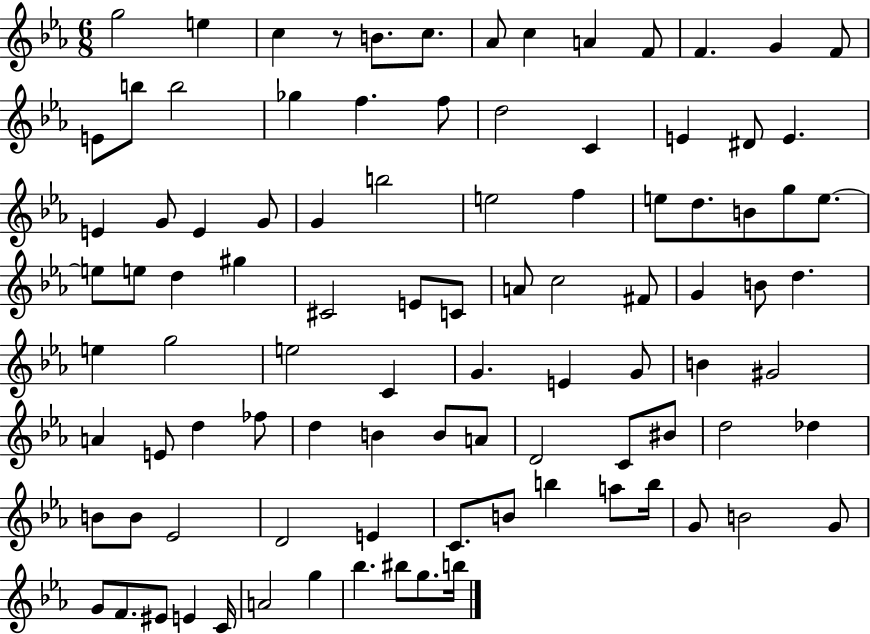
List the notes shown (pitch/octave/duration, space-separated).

G5/h E5/q C5/q R/e B4/e. C5/e. Ab4/e C5/q A4/q F4/e F4/q. G4/q F4/e E4/e B5/e B5/h Gb5/q F5/q. F5/e D5/h C4/q E4/q D#4/e E4/q. E4/q G4/e E4/q G4/e G4/q B5/h E5/h F5/q E5/e D5/e. B4/e G5/e E5/e. E5/e E5/e D5/q G#5/q C#4/h E4/e C4/e A4/e C5/h F#4/e G4/q B4/e D5/q. E5/q G5/h E5/h C4/q G4/q. E4/q G4/e B4/q G#4/h A4/q E4/e D5/q Fb5/e D5/q B4/q B4/e A4/e D4/h C4/e B#4/e D5/h Db5/q B4/e B4/e Eb4/h D4/h E4/q C4/e. B4/e B5/q A5/e B5/s G4/e B4/h G4/e G4/e F4/e. E#4/e E4/q C4/s A4/h G5/q Bb5/q. B#5/e G5/e. B5/s